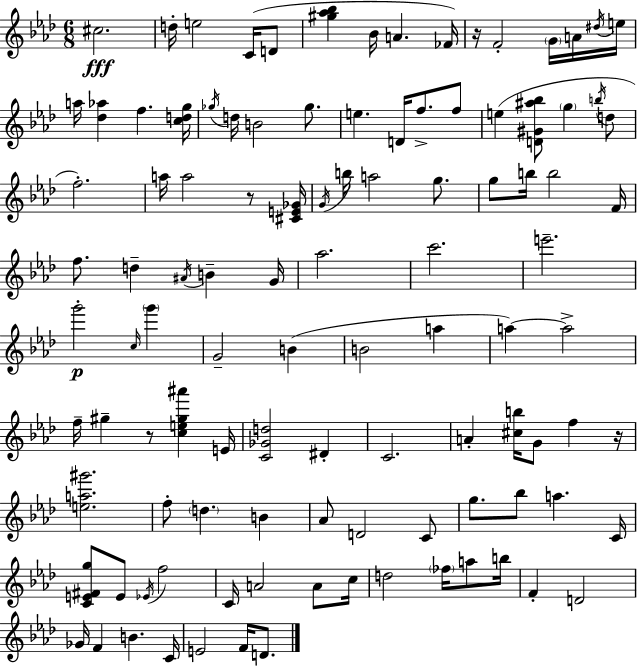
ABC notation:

X:1
T:
M:6/8
L:1/8
K:Fm
!fff!^c6 | .=d/2 =e4 (C/2 =D | [^gab]2 B/2 =A3 _F/2) | z/2 .F4 G/2 =A/2 {/^d/2} =e/2 |
=a/2 [d_a]2 f3 [c=dg]/2 | {/_g/2} =d/2 =B4 _g3/2 | =e3 =D/2 !accent!f3/2 f | (=e2 [=D^G^ab] =g2 {/=b/2} =d |
.f6) | =a/2 =a4 z [^C=E_G]/2 | {/G/2} =b/2 =a4 g3/2 | g =b/2 =b4 F/2 |
f3/2 !tenuto!=d2 {/^A/2} !tenuto!=B2 G/2 | a6 | c'6 | !tenuto!=e'6 |
!p!.g'4 {c/2} g'2 | !tenuto!G4 (=B2 | =B4 =a2 | =a2-) !accent!=a4 |
!tenuto!f/2 !tenuto!^g2 z [c=e^g^a']2 =E/2 | [C_G=d]4 .^D2 | C6 | .=A2 [^c=b]/2 G f2 z/2 |
[=e=a^g']6 | .f =d3 =B2 | A =D4 C | g3/2 b =a3 C/2 |
[C=E^Fg] =E {/_E/2} =f4 | C/2 =A4 =A c/2 | =d4 _f/2 =a =b/2 | .F2 =D4 |
_G/2 F2 =B3 C/2 | =E4 F/2 =D3/2 |]